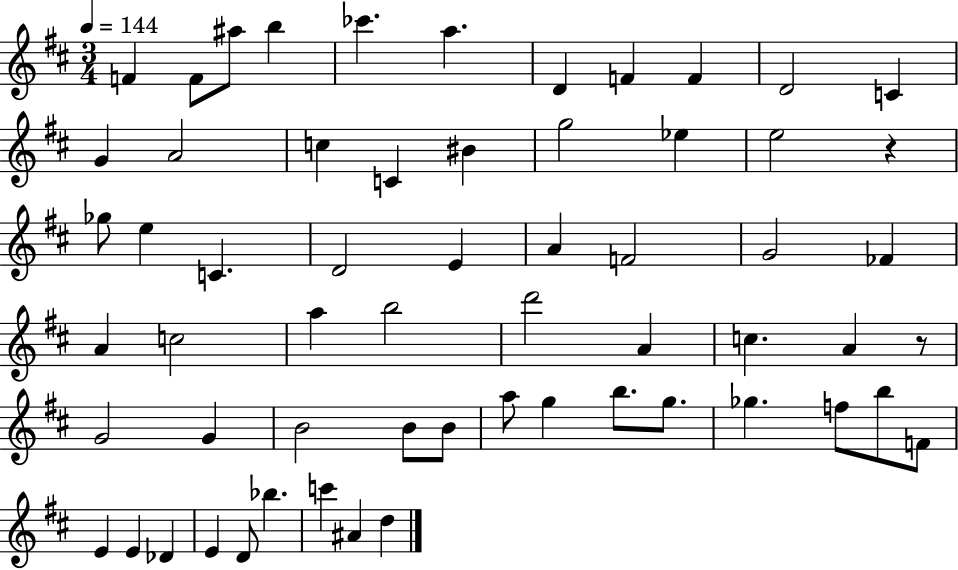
F4/q F4/e A#5/e B5/q Cb6/q. A5/q. D4/q F4/q F4/q D4/h C4/q G4/q A4/h C5/q C4/q B#4/q G5/h Eb5/q E5/h R/q Gb5/e E5/q C4/q. D4/h E4/q A4/q F4/h G4/h Fb4/q A4/q C5/h A5/q B5/h D6/h A4/q C5/q. A4/q R/e G4/h G4/q B4/h B4/e B4/e A5/e G5/q B5/e. G5/e. Gb5/q. F5/e B5/e F4/e E4/q E4/q Db4/q E4/q D4/e Bb5/q. C6/q A#4/q D5/q